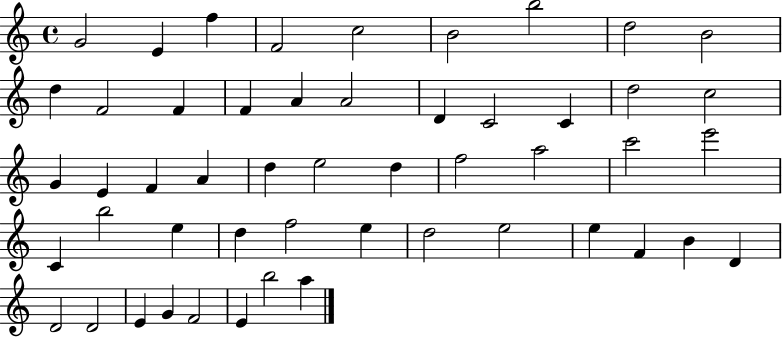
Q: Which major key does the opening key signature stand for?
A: C major